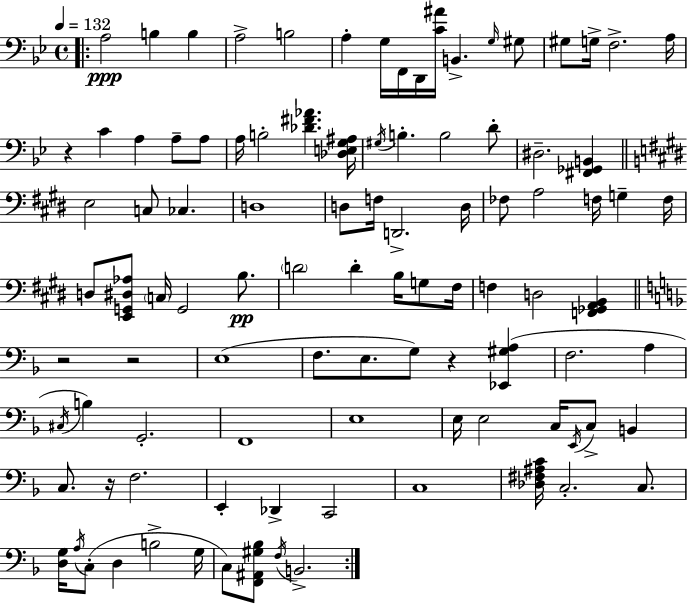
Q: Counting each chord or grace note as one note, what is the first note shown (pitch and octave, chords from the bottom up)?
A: A3